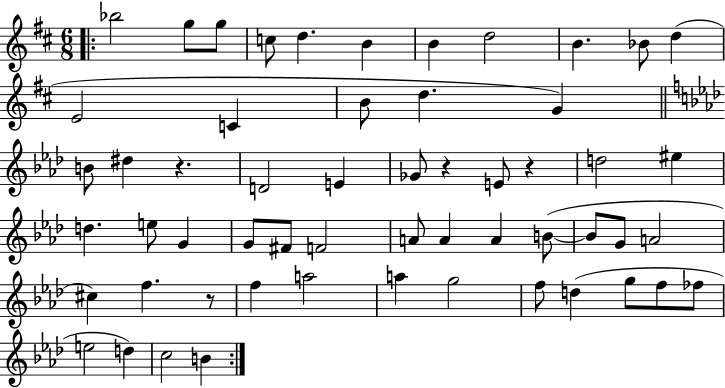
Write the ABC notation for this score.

X:1
T:
M:6/8
L:1/8
K:D
|: _b4 g g | =c d3 B2 | B2 d4 | B3 _B (d2 |
E4 =C2 | B d3 G2) ||
K:Ab
=B ^d2 z3 | =D4 =E2 | _G z2 =E z2 | =d4 ^e2 |
=d3 =e G2 | G ^F =F4 | =A =A2 =A2 (=B- | =B G =A4 |
^c2) f3 z | f2 =a4 | =a2 g4 | f (=d2 g f _f |
=e4 =d2) | c4 =B2 :|